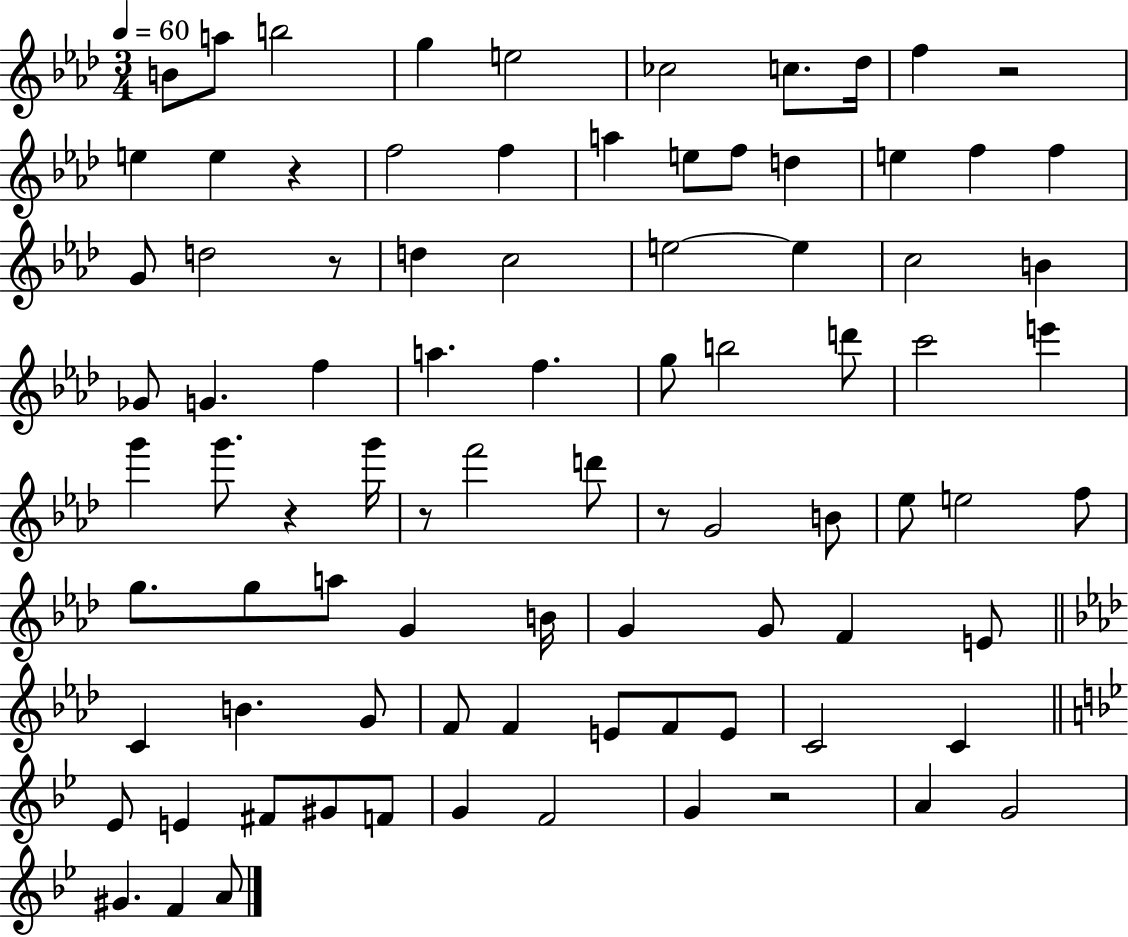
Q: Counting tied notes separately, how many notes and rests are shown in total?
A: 87